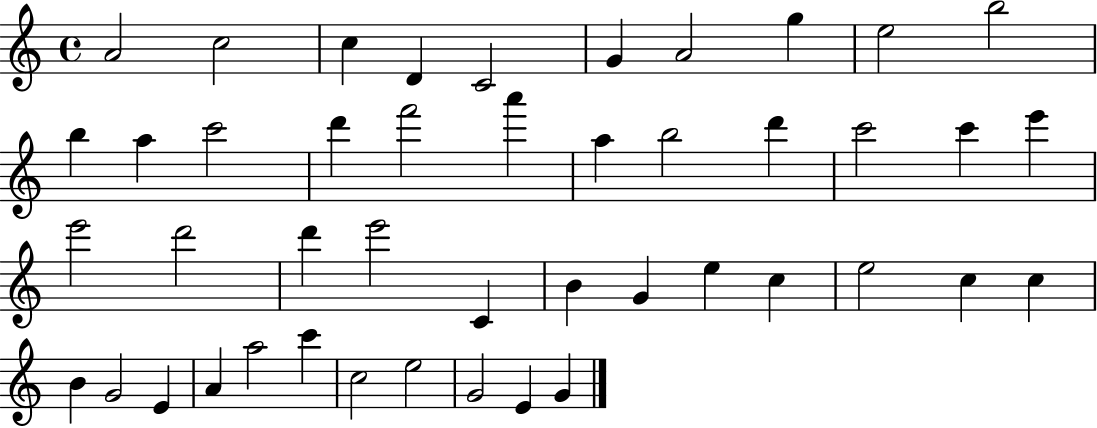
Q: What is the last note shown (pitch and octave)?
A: G4